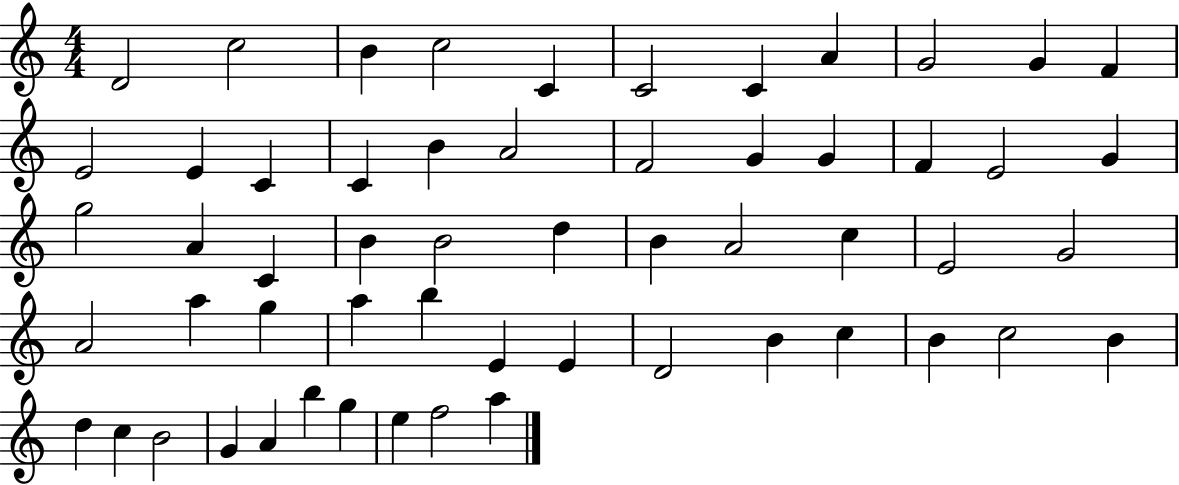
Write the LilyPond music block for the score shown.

{
  \clef treble
  \numericTimeSignature
  \time 4/4
  \key c \major
  d'2 c''2 | b'4 c''2 c'4 | c'2 c'4 a'4 | g'2 g'4 f'4 | \break e'2 e'4 c'4 | c'4 b'4 a'2 | f'2 g'4 g'4 | f'4 e'2 g'4 | \break g''2 a'4 c'4 | b'4 b'2 d''4 | b'4 a'2 c''4 | e'2 g'2 | \break a'2 a''4 g''4 | a''4 b''4 e'4 e'4 | d'2 b'4 c''4 | b'4 c''2 b'4 | \break d''4 c''4 b'2 | g'4 a'4 b''4 g''4 | e''4 f''2 a''4 | \bar "|."
}